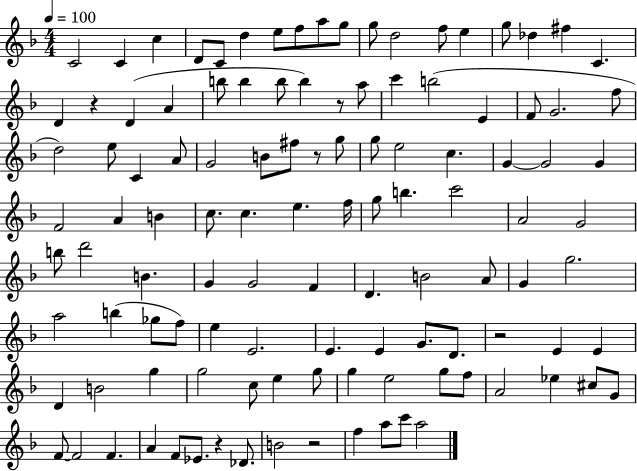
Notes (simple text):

C4/h C4/q C5/q D4/e C4/e D5/q E5/e F5/e A5/e G5/e G5/e D5/h F5/e E5/q G5/e Db5/q F#5/q C4/q. D4/q R/q D4/q A4/q B5/e B5/q B5/e B5/q R/e A5/e C6/q B5/h E4/q F4/e G4/h. F5/e D5/h E5/e C4/q A4/e G4/h B4/e F#5/e R/e G5/e G5/e E5/h C5/q. G4/q G4/h G4/q F4/h A4/q B4/q C5/e. C5/q. E5/q. F5/s G5/e B5/q. C6/h A4/h G4/h B5/e D6/h B4/q. G4/q G4/h F4/q D4/q. B4/h A4/e G4/q G5/h. A5/h B5/q Gb5/e F5/e E5/q E4/h. E4/q. E4/q G4/e. D4/e. R/h E4/q E4/q D4/q B4/h G5/q G5/h C5/e E5/q G5/e G5/q E5/h G5/e F5/e A4/h Eb5/q C#5/e G4/e F4/e F4/h F4/q. A4/q F4/e Eb4/e. R/q Db4/e. B4/h R/h F5/q A5/e C6/e A5/h